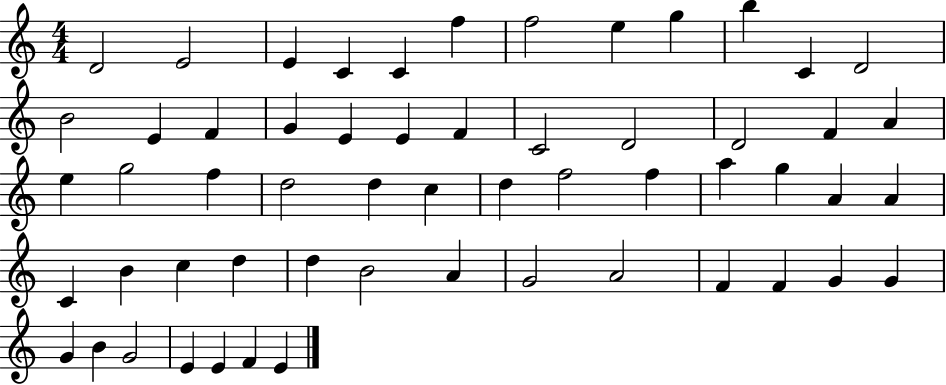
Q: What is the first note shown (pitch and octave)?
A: D4